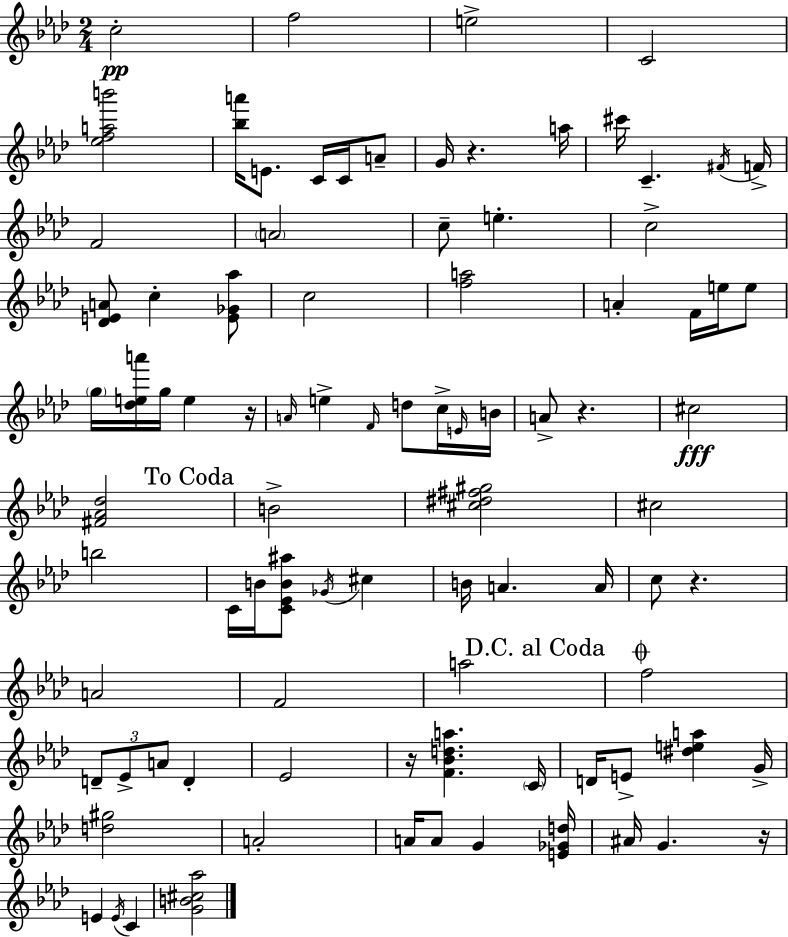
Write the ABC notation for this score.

X:1
T:
M:2/4
L:1/8
K:Fm
!pp!.c4 | f4 | !accent!=e4 | C4 |
[ef=a=b']4 | [b=a']/2 =E3/2 C/2 C/2 !tenuto!=A | G/2 z3 =a/2 | ^c'/2 !tenuto!=C3 {/^F/2} !accent!=F/2 |
F4 | =A4 | !tenuto!c .=e3 | !accent!c4 |
[D=E=A] .c2 [=E_G_a] | c4 | [f=a]4 | .=A2 F/2 =e/2 =e |
g/2 [d=e=a']/2 g/2 =e2 z/2 | {=A/2} !accent!=e2 {F/2} =d !accent!c/2 {=E/2} =B/2 | !accent!=A z3 | !fff!^c4 |
[^FAd]4 "^To Coda"| !accent!=B4 | [^c^d^f^g]4 | ^c4 |
=b4 | C/2 =B/2 [CE=B^a] {/_G/2} ^c2 | =B/2 =A3 =A/2 | c z3 |
=A4 | F4 | =a4 "^D.C. al Coda"| !coda!f4 |
(3!tenuto!=D !accent!E =A .=D2 | E4 | z/2 [FB=d=a]3 C/2 | =D/2 !accent!=E [^d=e=a]2 !accent!G/2 |
[=d^g]4 | .=A4 | =A/2 =A G2 [=E_G=d]/2 | ^A/2 G3 z/2 |
=E2 {/=E/2} C2 | [G=B^ca]4 |]